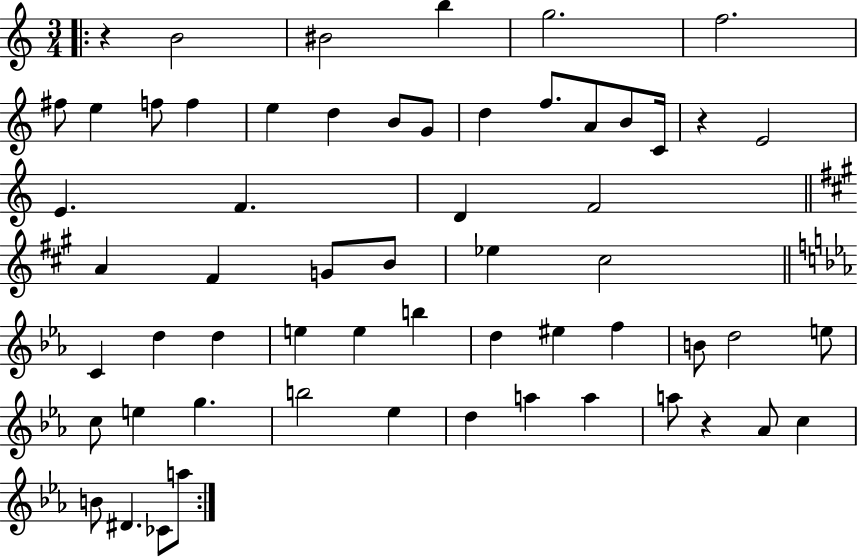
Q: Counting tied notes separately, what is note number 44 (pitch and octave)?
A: G5